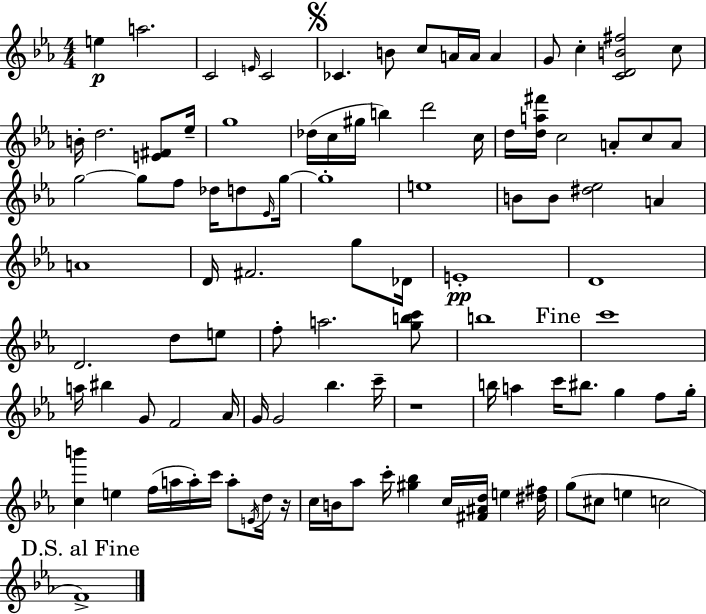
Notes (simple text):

E5/q A5/h. C4/h {E4/s} C4/h Cb4/q. B4/e C5/e A4/s A4/s A4/q G4/e C5/q [C4,D4,B4,F#5]/h C5/e B4/s D5/h. [E4,F#4]/e Eb5/s G5/w Db5/s C5/s G#5/s B5/q D6/h C5/s D5/s [D5,A5,F#6]/s C5/h A4/e C5/e A4/e G5/h G5/e F5/e Db5/s D5/e {Eb4/s} G5/s G5/w E5/w B4/e B4/e [D#5,Eb5]/h A4/q A4/w D4/s F#4/h. G5/e Db4/s E4/w D4/w D4/h. D5/e E5/e F5/e A5/h. [G5,B5,C6]/e B5/w C6/w A5/s B#5/q G4/e F4/h Ab4/s G4/s G4/h Bb5/q. C6/s R/w B5/s A5/q C6/s B#5/e. G5/q F5/e G5/s [C5,B6]/q E5/q F5/s A5/s A5/s C6/s A5/e {E4/s} D5/s R/s C5/s B4/s Ab5/e C6/s [G#5,Bb5]/q C5/s [F#4,A#4,D5]/s E5/q [D#5,F#5]/s G5/e C#5/e E5/q C5/h F4/w